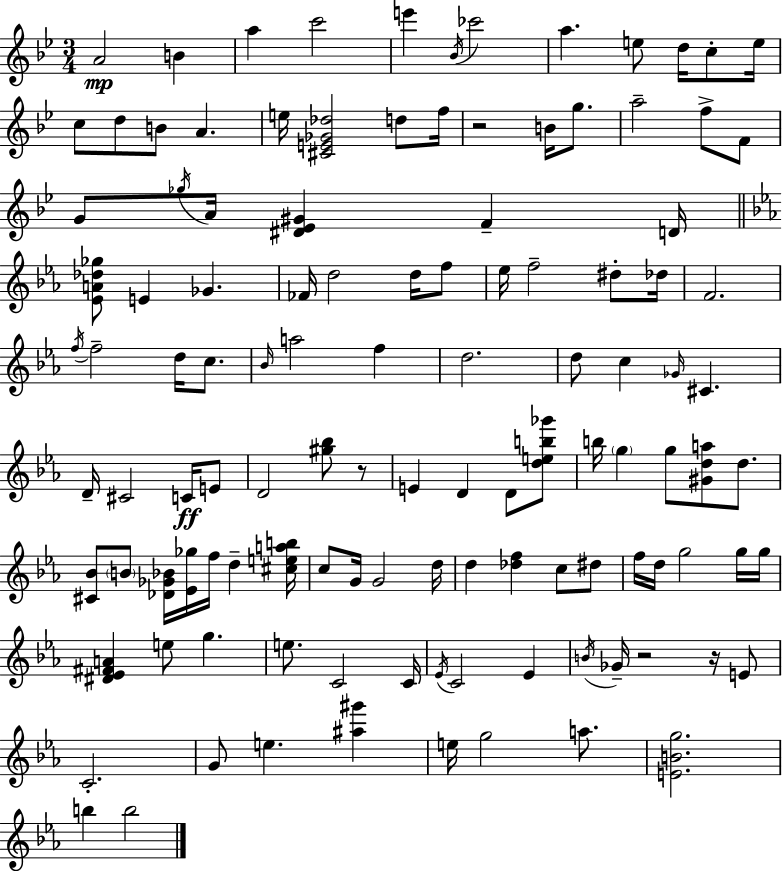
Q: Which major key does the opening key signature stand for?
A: Bb major